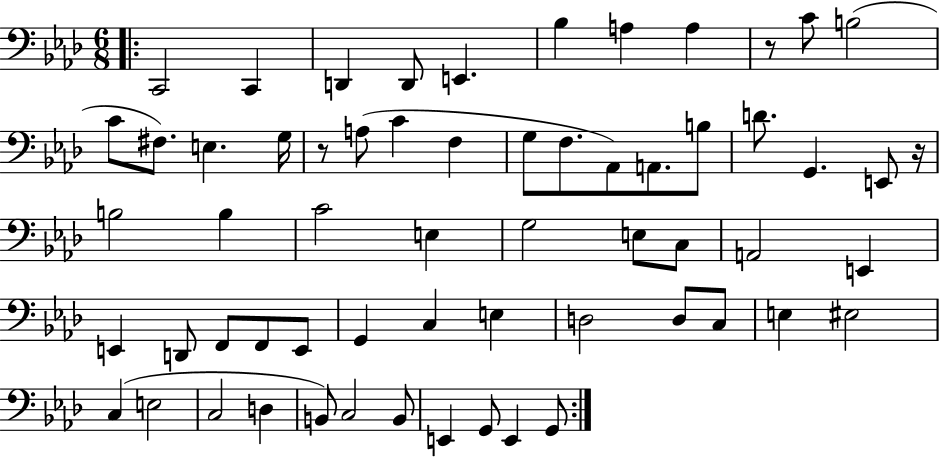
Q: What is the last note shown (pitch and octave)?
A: G2